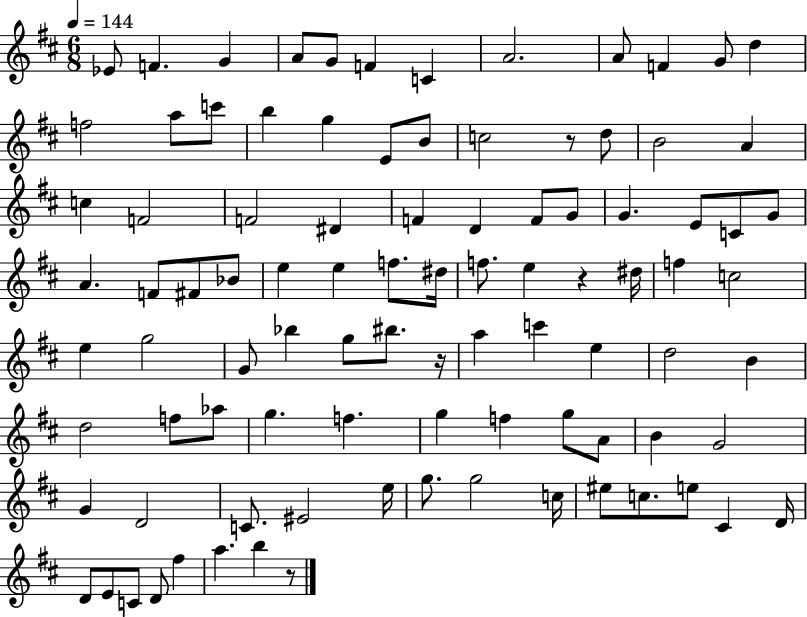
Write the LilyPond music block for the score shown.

{
  \clef treble
  \numericTimeSignature
  \time 6/8
  \key d \major
  \tempo 4 = 144
  ees'8 f'4. g'4 | a'8 g'8 f'4 c'4 | a'2. | a'8 f'4 g'8 d''4 | \break f''2 a''8 c'''8 | b''4 g''4 e'8 b'8 | c''2 r8 d''8 | b'2 a'4 | \break c''4 f'2 | f'2 dis'4 | f'4 d'4 f'8 g'8 | g'4. e'8 c'8 g'8 | \break a'4. f'8 fis'8 bes'8 | e''4 e''4 f''8. dis''16 | f''8. e''4 r4 dis''16 | f''4 c''2 | \break e''4 g''2 | g'8 bes''4 g''8 bis''8. r16 | a''4 c'''4 e''4 | d''2 b'4 | \break d''2 f''8 aes''8 | g''4. f''4. | g''4 f''4 g''8 a'8 | b'4 g'2 | \break g'4 d'2 | c'8. eis'2 e''16 | g''8. g''2 c''16 | eis''8 c''8. e''8 cis'4 d'16 | \break d'8 e'8 c'8 d'8 fis''4 | a''4. b''4 r8 | \bar "|."
}